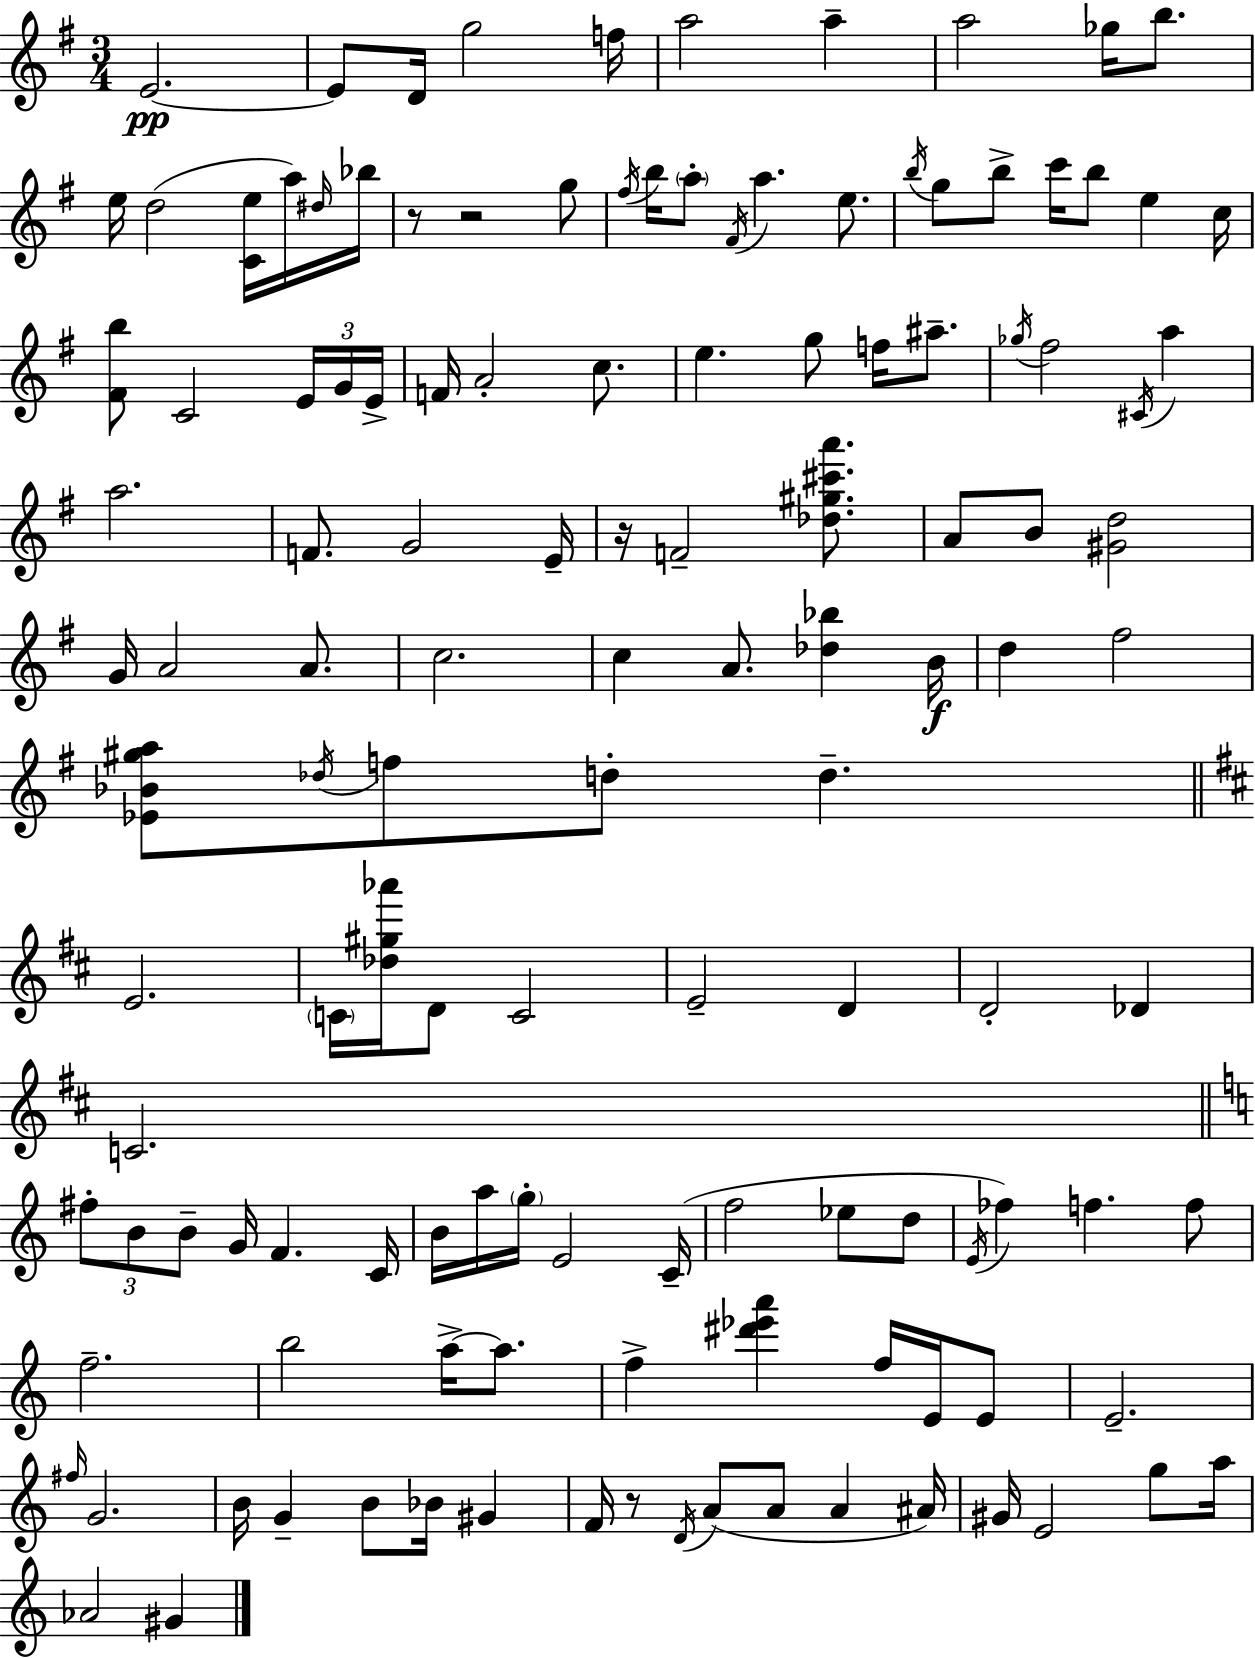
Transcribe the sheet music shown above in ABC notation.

X:1
T:
M:3/4
L:1/8
K:G
!pp!E6- | E D/2 g4 =f/2 | a4 !tenuto!a2 | a4 _g/2 b3/2 |
e/2 (d4 [Ce]/2 a/2) {^d/2} _b/2 | z z4 g | {/f/2} b/2 .a {/F/2} a3 e3/2 | {/b/2} g !accent!b c'/2 b e2 c/2 |
[Fb] C4 (3E/2 G/2 !accent!E/2 | =F/2 .A4 c3/2 | e3 g =f/2 !tenuto!^a3/2 | {/_g/2} f4 {/^C/2} a2 |
a6 | =F3/2 G4 !tenuto!E/2 | z/2 !tenuto!=F4 [_d^g^c'a']3/2 | A B [^Gd]4 |
G/2 A4 A3/2 | c6 | c2 A3/2 [_d_b]2 !f!=B/2 | d2 f4 |
[_E_B^ga] {/_d/2} =f .=d !tenuto!=d3 ||
K:Bm
E6 | =C/2 [_d^g_a']/2 =D =C4 | !tenuto!E4 D2 | .D4 _D2 |
=C6 ||
K:C
(3.^f B !tenuto!B G/2 =F3 C/2 | B/2 a/2 .g/2 E4 (!tenuto!C/2 | f4 _e d | {/E/2} _f2) =f3 =f |
!tenuto!f6 | b4 !accent!a/2- a3/2 | !accent!f2 [^d'_e'a']2 f/2 =E/2 =E | !tenuto!E6 |
{^f/2} G6 | B/2 !tenuto!G2 B _B/2 ^G2 | F/2 z {/D/2} (A A A2 ^A/2) | ^G/2 E4 =g a/2 |
_A4 ^G2 |]